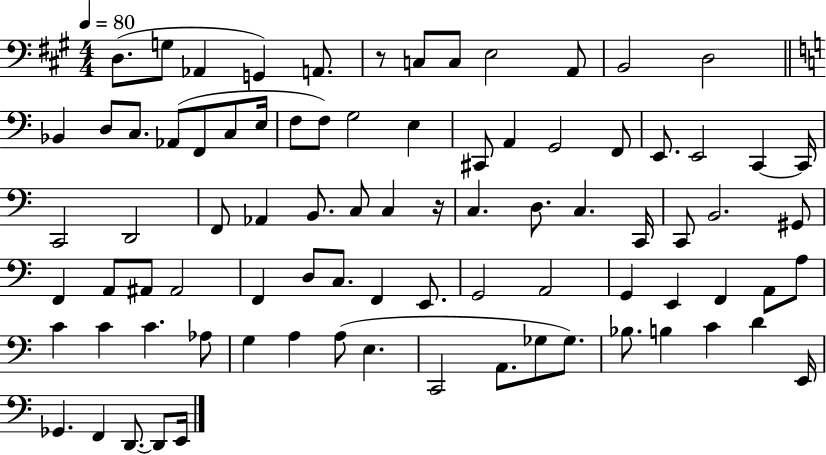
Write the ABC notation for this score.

X:1
T:
M:4/4
L:1/8
Q:1/4=80
K:A clef=bass
(D,3/2 =G, _A,,2 =G,,2) =A,,3/2 | z =C, =C, E,4 A,, | B,,4 D,4 ||
K:Am clef=bass
_B,,2 D, C,3/2 (_A,, F,, C, E,/2 | F, F,) G,4 E,2 | ^C,, A,,2 G,,4 F,, | E,,3/2 E,,4 C,,2- C,,/2 |
C,,4 D,,4 | F,, _A,,2 B,,3/2 C, C,2 z/2 | C,3 D,3/2 C,3 C,,/2 | C,, B,,6 ^G,, |
F,,2 A,, ^A,, ^A,,4 | F,,2 D, C,3/2 F,,2 E,,3/2 | G,,4 A,,4 | G,,2 E,,2 F,,2 A,, A, |
C2 C2 C3 _A, | G,2 A,2 (A, E,3 | C,,4 A,,3/2 _G, _G,3/2) | _B,3/2 =B,2 C2 D2 E,,/2 |
_G,,3 F,,2 D,,3/2- D,, E,,/2 |]